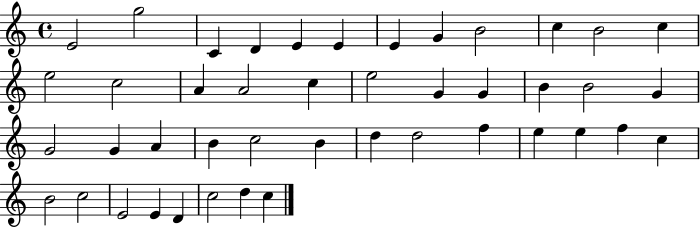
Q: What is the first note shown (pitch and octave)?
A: E4